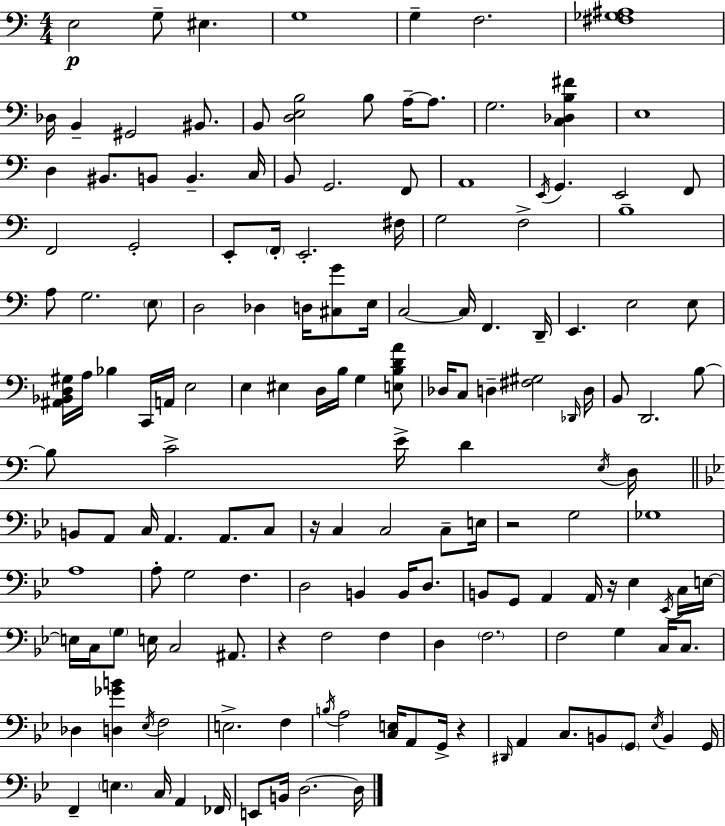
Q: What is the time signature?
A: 4/4